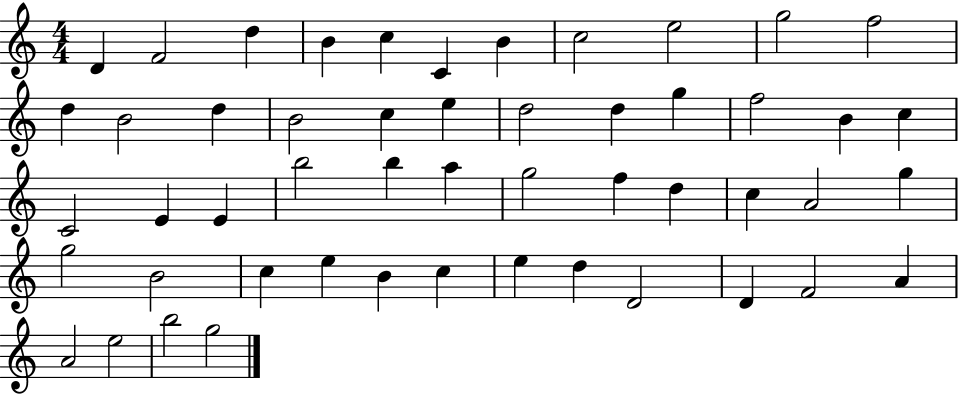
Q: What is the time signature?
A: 4/4